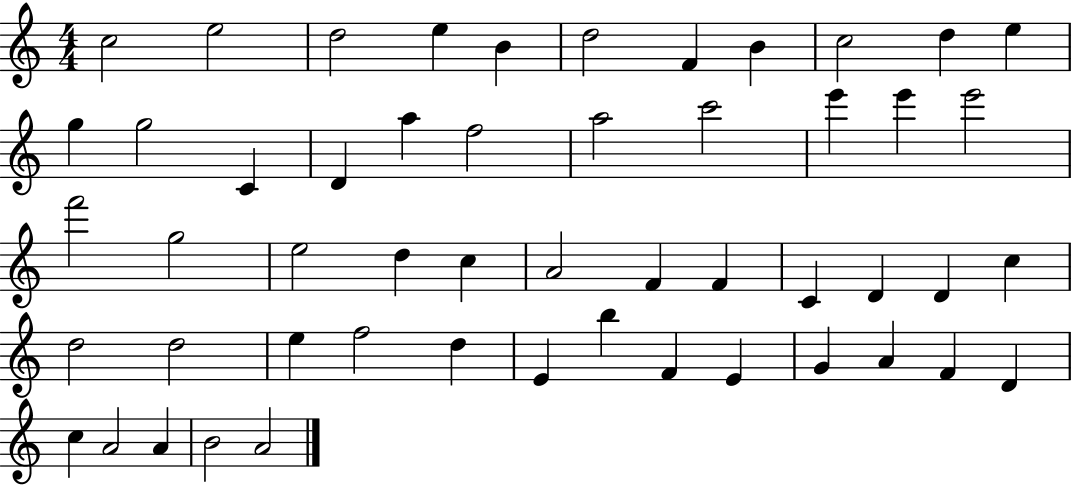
{
  \clef treble
  \numericTimeSignature
  \time 4/4
  \key c \major
  c''2 e''2 | d''2 e''4 b'4 | d''2 f'4 b'4 | c''2 d''4 e''4 | \break g''4 g''2 c'4 | d'4 a''4 f''2 | a''2 c'''2 | e'''4 e'''4 e'''2 | \break f'''2 g''2 | e''2 d''4 c''4 | a'2 f'4 f'4 | c'4 d'4 d'4 c''4 | \break d''2 d''2 | e''4 f''2 d''4 | e'4 b''4 f'4 e'4 | g'4 a'4 f'4 d'4 | \break c''4 a'2 a'4 | b'2 a'2 | \bar "|."
}